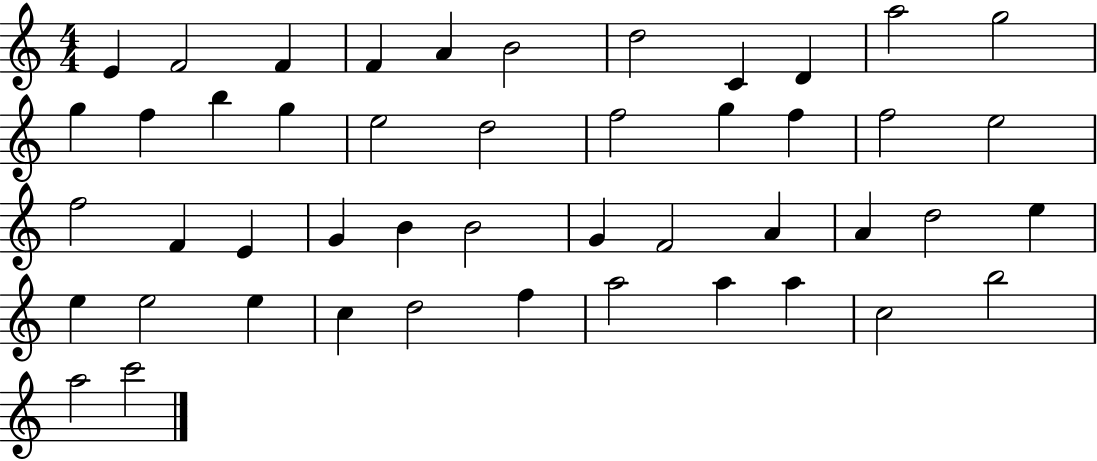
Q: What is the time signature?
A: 4/4